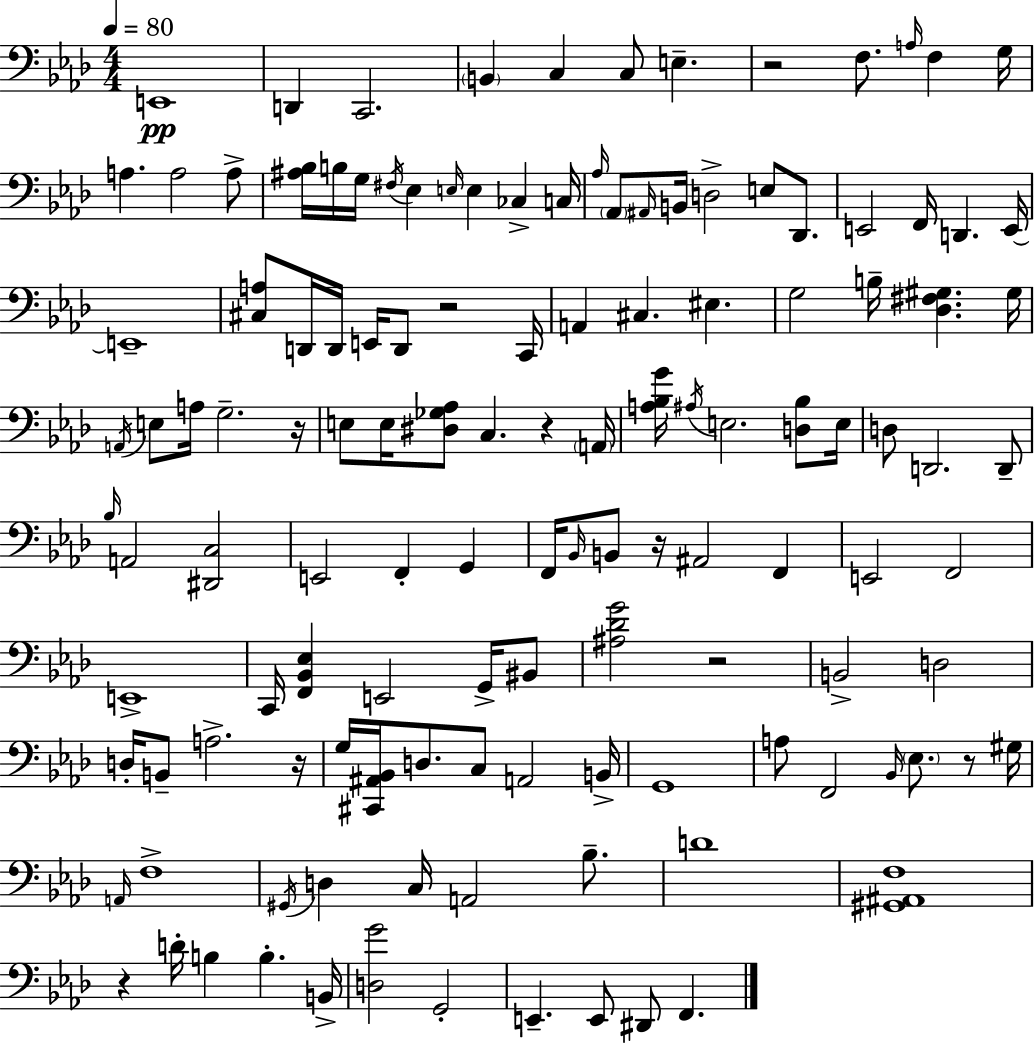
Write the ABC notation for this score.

X:1
T:
M:4/4
L:1/8
Q:1/4=80
K:Ab clef=bass
!pp!=E,,8 | =D,,2 C,,6 | =B,,2 C,2 C, !tenuto!=E,3 | z4 F,3/2 {=A,/2} F,2 G,/2 |
=A,3 =A,4 !accent!=A, | [^A,B,]/2 =B,/2 G,/2 {/^F,/2} E,2 {=E,/2} =E,2 !accent!_C,2 =C,/2 | {A,/2} A,, {^A,,/2} =B,,/2 !accent!=D,4 =E, _D,,3/2 | =E,,4 F,,/2 =D,,3 =E,,/2- |
!tenuto!=E,,8 | [^C,=A,] =D,,/2 =D,,/2 =E,,/2 =D,, z4 =C,,/2 | =A,,2 ^C,3 ^E,3 | G,4 !tenuto!=B,/2 [D,^F,^G,]3 ^G,/2 |
{/=A,,/2} =E, =A,/2 !tenuto!G,6 z/2 | =E, =E,/2 [^D,_G,A,] C,3 z2 =A,,/2 | [=A,B,G]/2 {/^A,/2} =E,6 [=D,B,] =E,/2 | =D, =D,,6 !tenuto!=D,, |
{B,/2} =A,,4 [^D,,C,]4 | =E,,4 .F,,2 G,,2 | F,,/2 {B,,/2} =B,, z/2 ^A,,4 F,,2 | =E,,4 F,,4 |
!accent!=E,,8 | C,,/2 [F,,B,,E,]2 =E,,4 !accent!G,,/2 ^B,, | [^A,DG]4 z4 | !accent!=B,,4 =D,4 |
.=D,/2 !tenuto!=B,, !accent!=A,6 z/2 | G,/2 [^C,,^A,,B,,]/2 =D,3/2 =C, =A,,4 !accent!=B,,/2 | G,,8 | =A, F,,4 {B,,/2} E,3/2 z ^G,/2 |
{=A,,/2} !accent!F,8 | {/^G,,/2} =D,2 C,/2 =A,,4 !tenuto!B,3/2 | =D8 | [^G,,^A,,F,]8 |
z2 .=D/2 =B,2 .=B,3 !accent!=B,,/2 | [=D,G]4 .G,,4 | !tenuto!=E,,3 =E,, ^D,, F,,3 |]